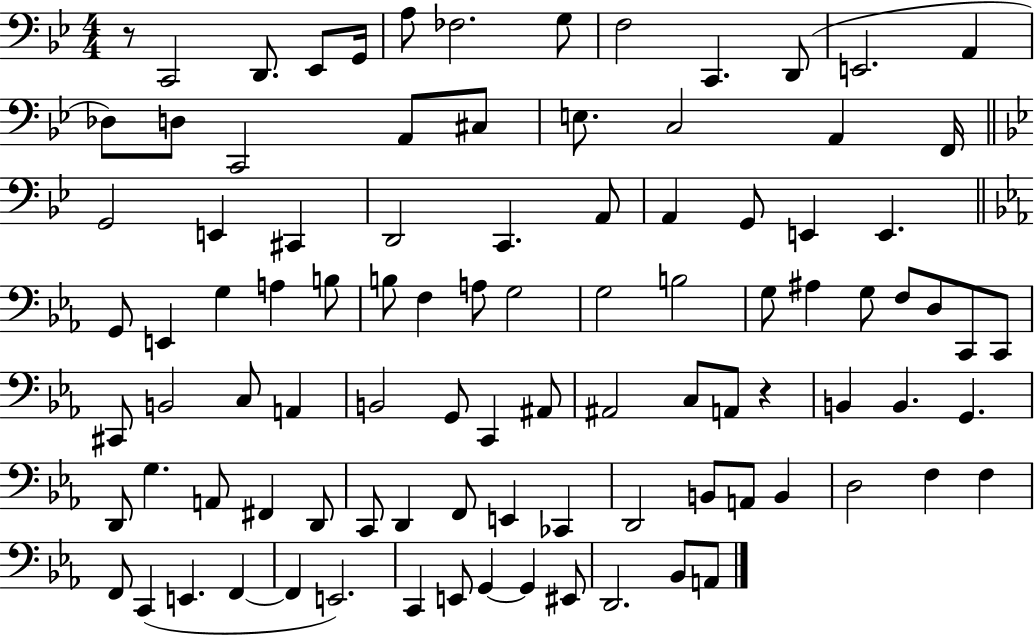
R/e C2/h D2/e. Eb2/e G2/s A3/e Fb3/h. G3/e F3/h C2/q. D2/e E2/h. A2/q Db3/e D3/e C2/h A2/e C#3/e E3/e. C3/h A2/q F2/s G2/h E2/q C#2/q D2/h C2/q. A2/e A2/q G2/e E2/q E2/q. G2/e E2/q G3/q A3/q B3/e B3/e F3/q A3/e G3/h G3/h B3/h G3/e A#3/q G3/e F3/e D3/e C2/e C2/e C#2/e B2/h C3/e A2/q B2/h G2/e C2/q A#2/e A#2/h C3/e A2/e R/q B2/q B2/q. G2/q. D2/e G3/q. A2/e F#2/q D2/e C2/e D2/q F2/e E2/q Cb2/q D2/h B2/e A2/e B2/q D3/h F3/q F3/q F2/e C2/q E2/q. F2/q F2/q E2/h. C2/q E2/e G2/q G2/q E#2/e D2/h. Bb2/e A2/e